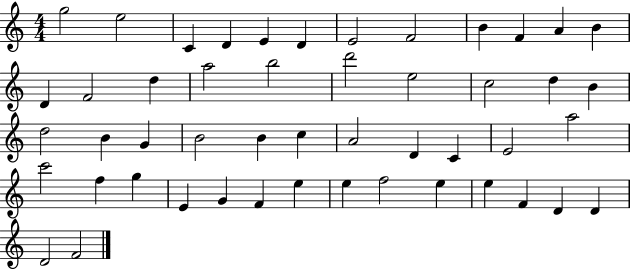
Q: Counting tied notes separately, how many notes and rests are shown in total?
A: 49